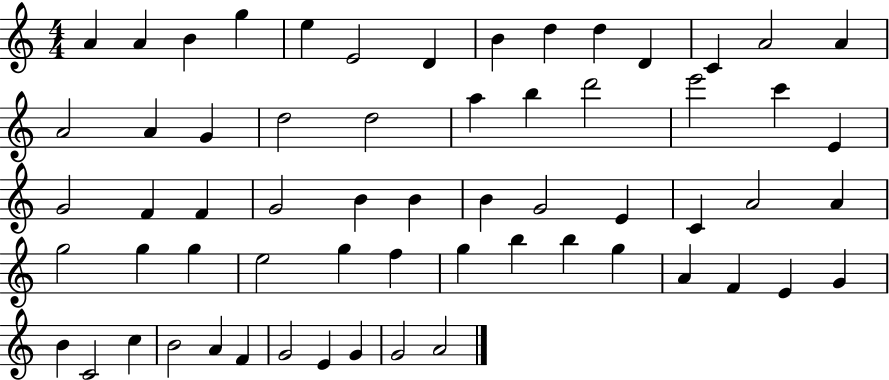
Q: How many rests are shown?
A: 0